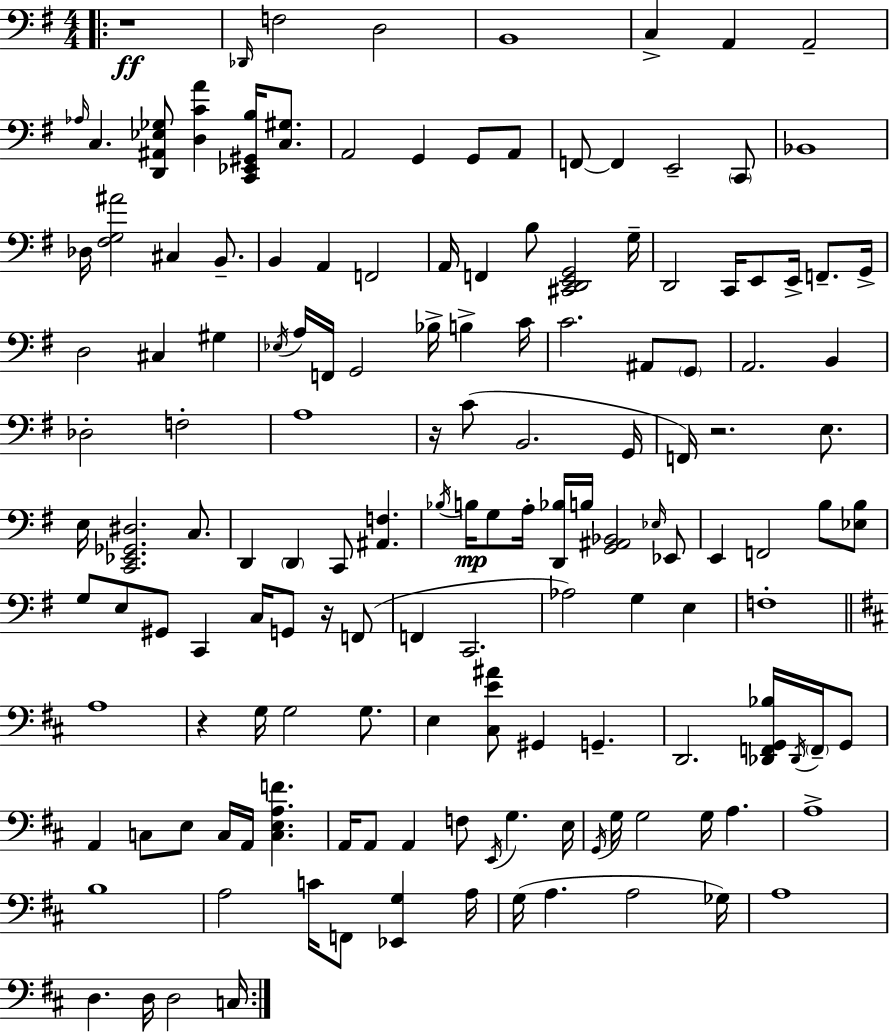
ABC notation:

X:1
T:
M:4/4
L:1/8
K:G clef=bass
|: !ff!z8 | {_D,,/2} =F,4 =D,4 | B,,8 | !accent!C,2 A,,2 !tenuto!A,,4 |
{_A,/2} C,3 [D,,^A,,_E,_G,] [D,C=A]2 [C,,_E,,^G,,B,]/2 [C,^G,]3/2 | A,,4 G,,2 G,, A,, | =F,,- =F,,2 !tenuto!E,,4 C,, | _B,,8 |
_D,/2 [F,G,^A]4 ^C,2 !tenuto!B,,3/2 | B,,2 A,,2 =F,,4 | A,,/2 =F,,2 B, [^C,,D,,E,,G,,]4 !tenuto!G,/2 | D,,4 C,,/2 E,, !accent!E,,/2 !tenuto!=F,,3/2 !accent!G,,/2 |
D,4 ^C,2 ^G,2 | {/_E,/2} A,/2 =F,,/2 G,,4 !accent!_B,/2 !accent!=B,2 C/2 | C6 ^A,, G,, | A,,6 B,,2 |
._D,4 .=F,4 | A,8 | z/2 (C B,,6 G,,/2 | =F,,/2) z6 E,3/2 |
E,/2 [C,,_E,,_G,,^D,]6 C,3/2 | D,,2 D,,2 C,, [^A,,=F,]3 | {/_B,/2} !mp!=B,/2 G, .A,/2 [D,,_B,]/2 =B,/2 [G,,^A,,_B,,]4 {_E,/2} _E,, | E,,2 =F,,4 B, [_E,B,] |
G, E, ^G,, C,,2 C,/2 =G,, z/2 (=F,, | =F,,2 C,,6 | _A,4) G,2 E,2 | .=F,8 ||
K:D clef=bass
A,8 | z2 G,/2 G,4 G,3/2 | E,2 [C,E^A] ^G,,2 !tenuto!=G,,3 | D,,6 [_D,,=F,,G,,_B,]/2 {/_D,,/2} !tenuto!=F,,/2 G,, |
A,,2 =C, E, =C,/2 A,,/2 [=C,E,A,=F]3 | A,,/2 A,, A,,2 =F, {/E,,/2} G,3 E,/2 | {/G,,/2} G,/2 G,4 G,/2 A,3 | !accent!A,8 |
B,8 | A,4 =C/2 =F,, [_E,,G,]2 A,/2 | (G,/2 A,3 A,4 _G,/2) | A,8 |
D,3 D,/2 D,4 =C,/2 :|